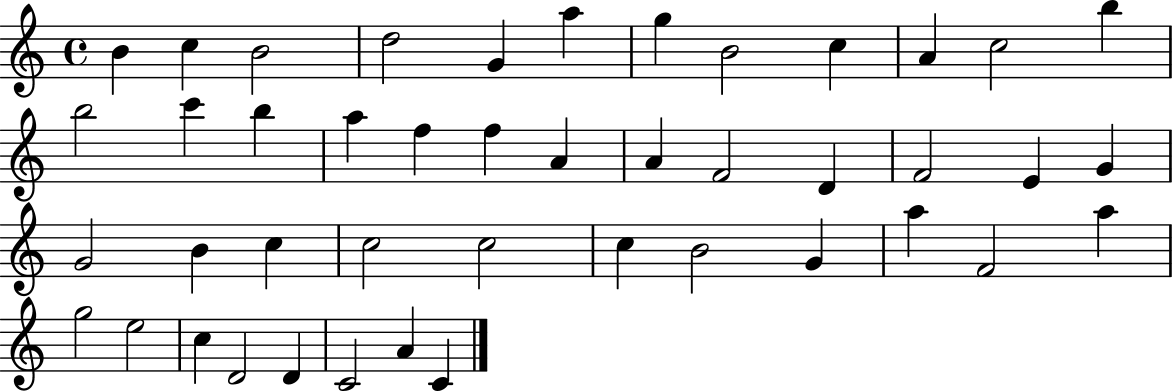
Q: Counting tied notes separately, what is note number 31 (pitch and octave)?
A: C5